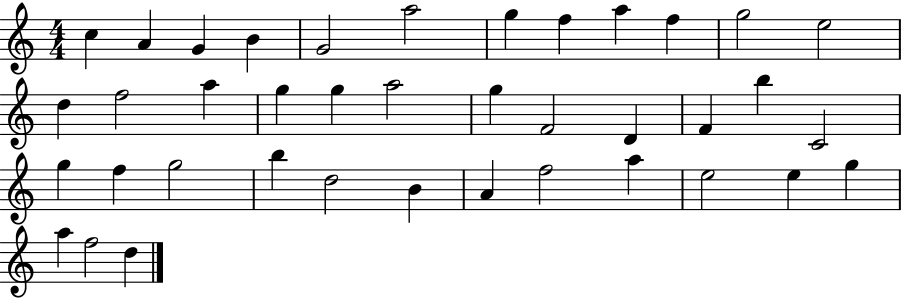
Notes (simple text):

C5/q A4/q G4/q B4/q G4/h A5/h G5/q F5/q A5/q F5/q G5/h E5/h D5/q F5/h A5/q G5/q G5/q A5/h G5/q F4/h D4/q F4/q B5/q C4/h G5/q F5/q G5/h B5/q D5/h B4/q A4/q F5/h A5/q E5/h E5/q G5/q A5/q F5/h D5/q